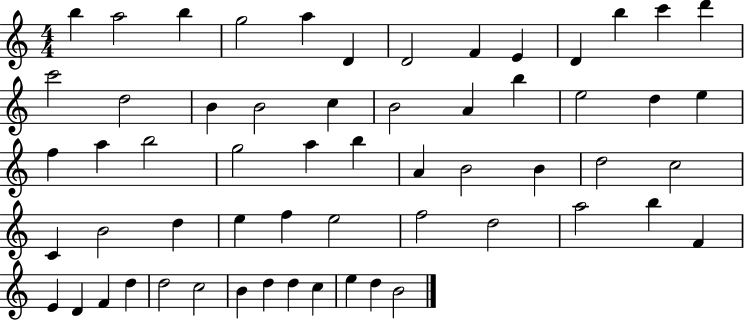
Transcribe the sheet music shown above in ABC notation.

X:1
T:
M:4/4
L:1/8
K:C
b2 a4 b2 | g4 a2 D2 | D4 F2 E2 | D2 b2 c'2 d'2 |
c'4 d4 | B2 B4 c2 | B4 A2 b2 | e4 d2 e2 |
f2 a2 b4 | g4 a2 b2 | A2 B4 B2 | d4 c4 |
C2 B4 d2 | e2 f2 e4 | f4 d4 | a4 b2 F2 |
E2 D2 F2 d2 | d4 c4 | B2 d2 d2 c2 | e2 d2 B4 |]